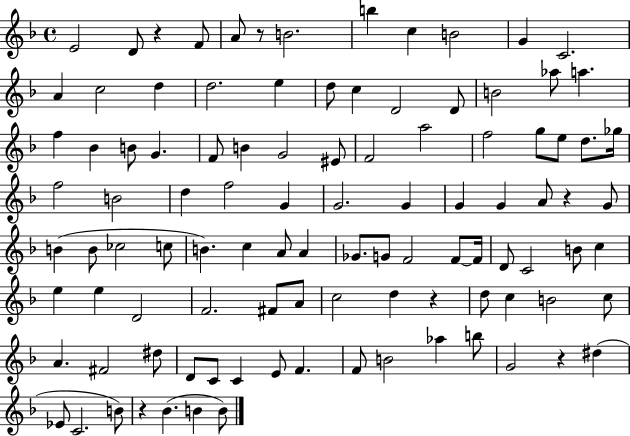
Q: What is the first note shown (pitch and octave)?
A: E4